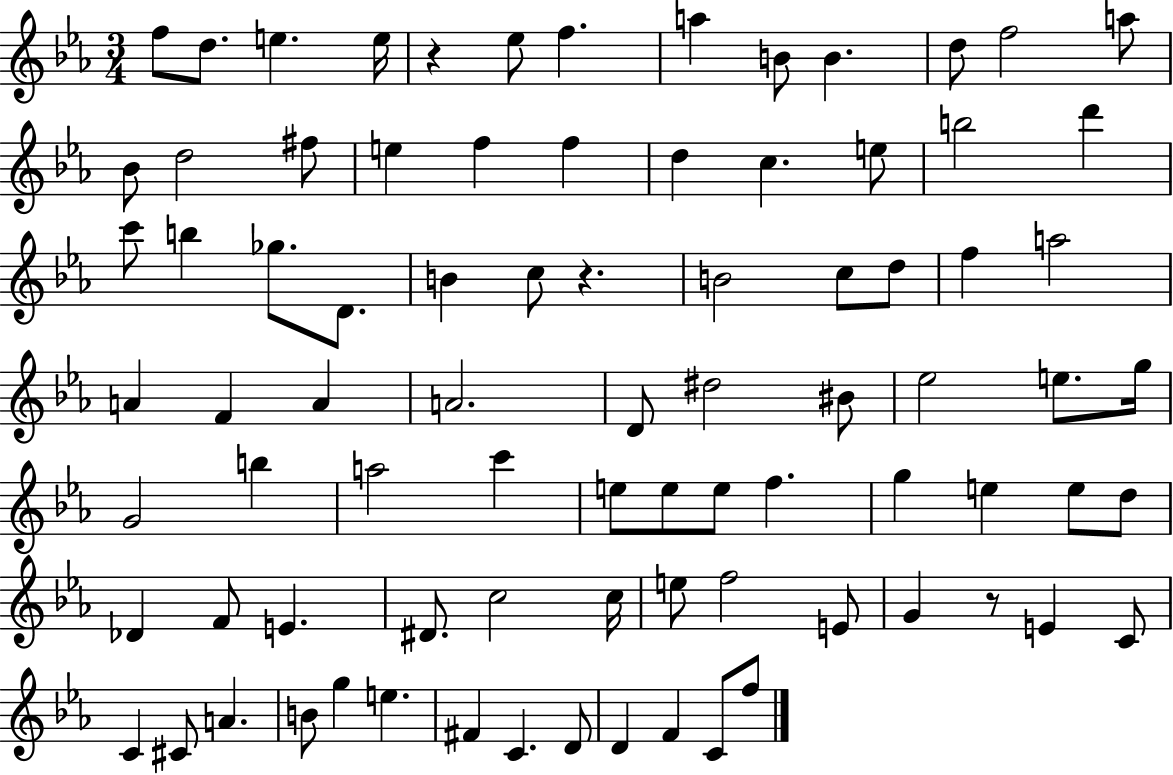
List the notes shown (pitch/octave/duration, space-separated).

F5/e D5/e. E5/q. E5/s R/q Eb5/e F5/q. A5/q B4/e B4/q. D5/e F5/h A5/e Bb4/e D5/h F#5/e E5/q F5/q F5/q D5/q C5/q. E5/e B5/h D6/q C6/e B5/q Gb5/e. D4/e. B4/q C5/e R/q. B4/h C5/e D5/e F5/q A5/h A4/q F4/q A4/q A4/h. D4/e D#5/h B#4/e Eb5/h E5/e. G5/s G4/h B5/q A5/h C6/q E5/e E5/e E5/e F5/q. G5/q E5/q E5/e D5/e Db4/q F4/e E4/q. D#4/e. C5/h C5/s E5/e F5/h E4/e G4/q R/e E4/q C4/e C4/q C#4/e A4/q. B4/e G5/q E5/q. F#4/q C4/q. D4/e D4/q F4/q C4/e F5/e